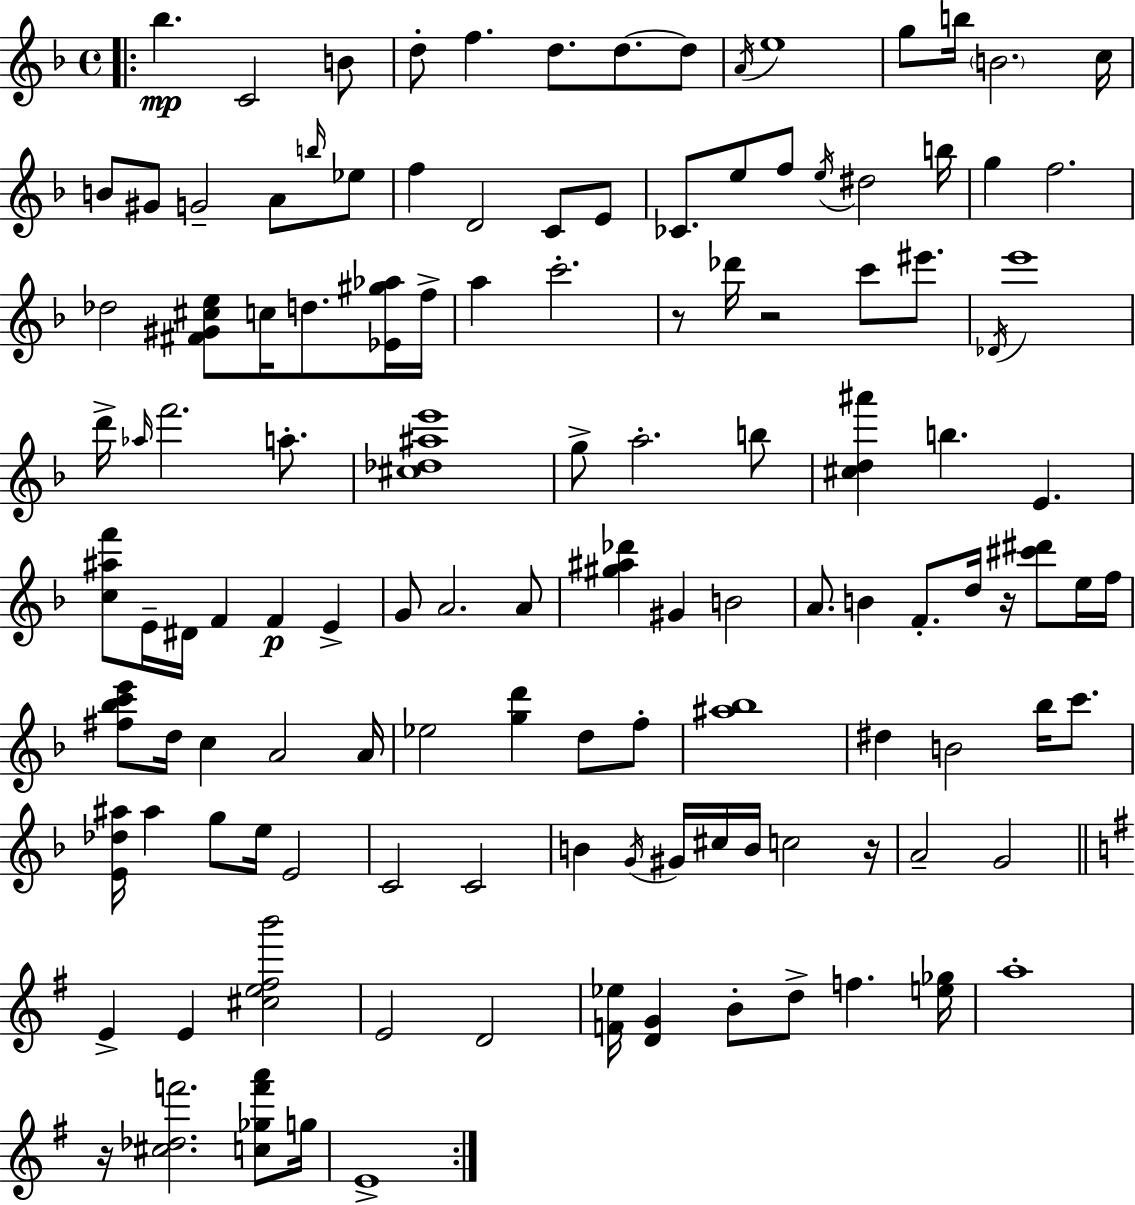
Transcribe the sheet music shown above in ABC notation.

X:1
T:
M:C
L:1/8
K:Dm
|: !mp!b3 C4 =B | .d f3 d3/2 d3/2- d | {/A/2} e8 | g =b/2 =B6 c/2 |
=B ^G !tenuto!=G4 A {=b/2} _e | f2 D4 C E | _C3/2 e f {/e/2} ^d4 =b/2 | g2 f6 |
_d4 [^F^G^ce] =c/2 =d3/2 [_E^g_a]/2 !accent!=f/2 | a2 .c'6 | z _d'/2 z4 c' ^e'3/2 | {/_D/2} e'8 |
!accent!d'/2 {_a/2} f'6 .=a3/2 | [^c_d^ae']8 | !accent!g .a6 =b | [^cd^a']2 =b3 E3 |
[c^af'] !tenuto!E/2 ^D/2 F2 !p!F2 !accent!E2 | G A6 A | [^g^a_d']2 ^G2 =B4 | A3/2 =B2 .F3/2 d/2 z/2 [^c'^d'] e/2 f/2 |
[^fbc'e'] d/2 c2 A4 A/2 | _e4 [gd']2 d .f | [^ab]8 | ^d2 =B4 _b/2 c'3/2 |
[E_d^a]/2 ^a2 g e/2 E4 | C4 C4 | =B2 {/G/2} ^G/2 ^c/2 =B/2 =c4 z/2 | !tenuto!A4 G4 ||
K:G
!accent!E2 E2 [^cefb']4 | E4 D4 | [=F_e]/2 [DG]2 .B !accent!d =f3 [=e_g]/2 | .a8 |
z/2 [^c_d=f']6 [=c_g=f'a'] =g/2 | !accent!E8 :|